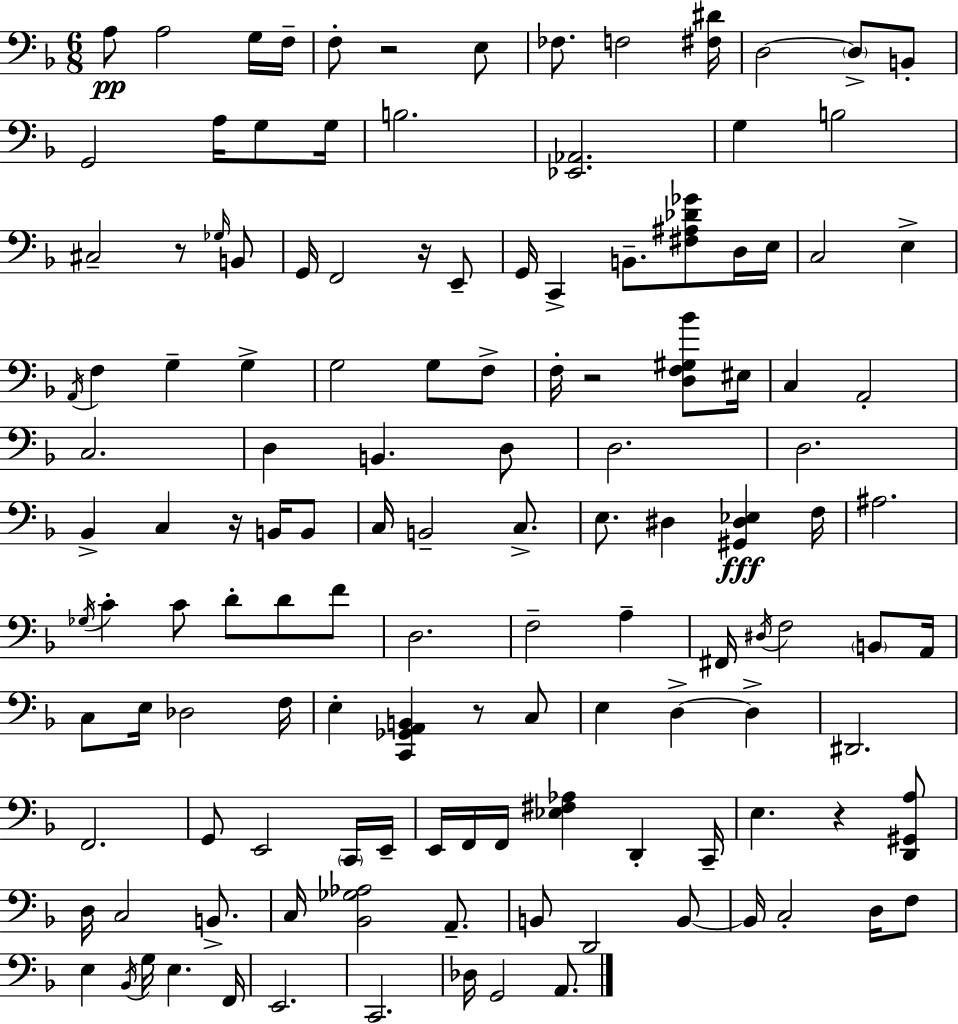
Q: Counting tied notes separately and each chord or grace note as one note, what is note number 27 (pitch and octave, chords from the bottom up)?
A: G2